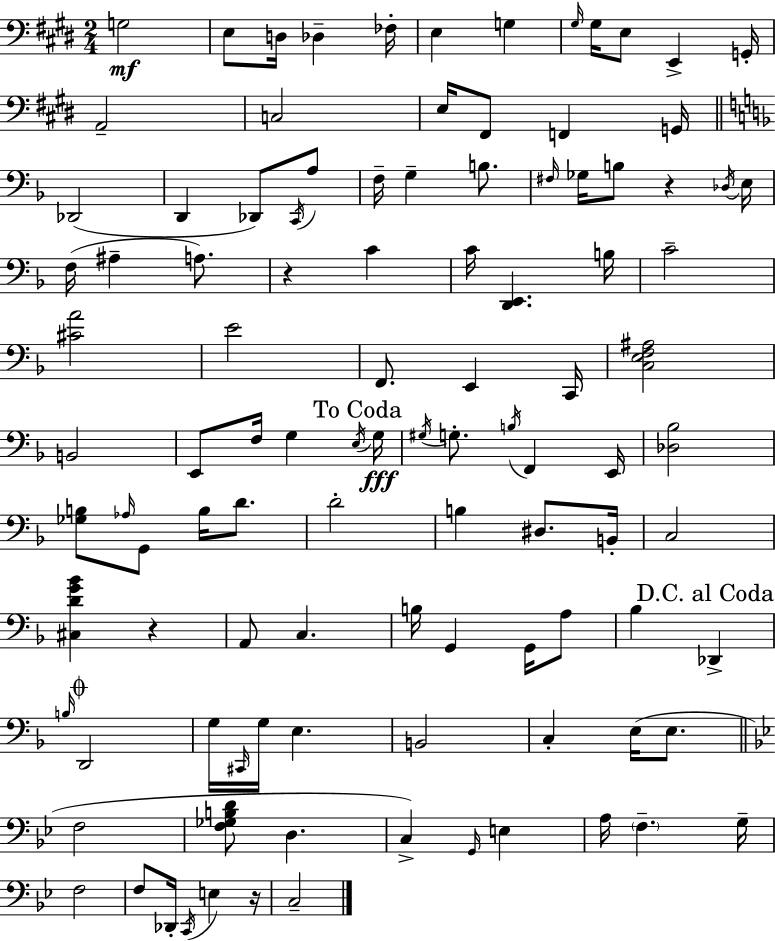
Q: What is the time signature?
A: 2/4